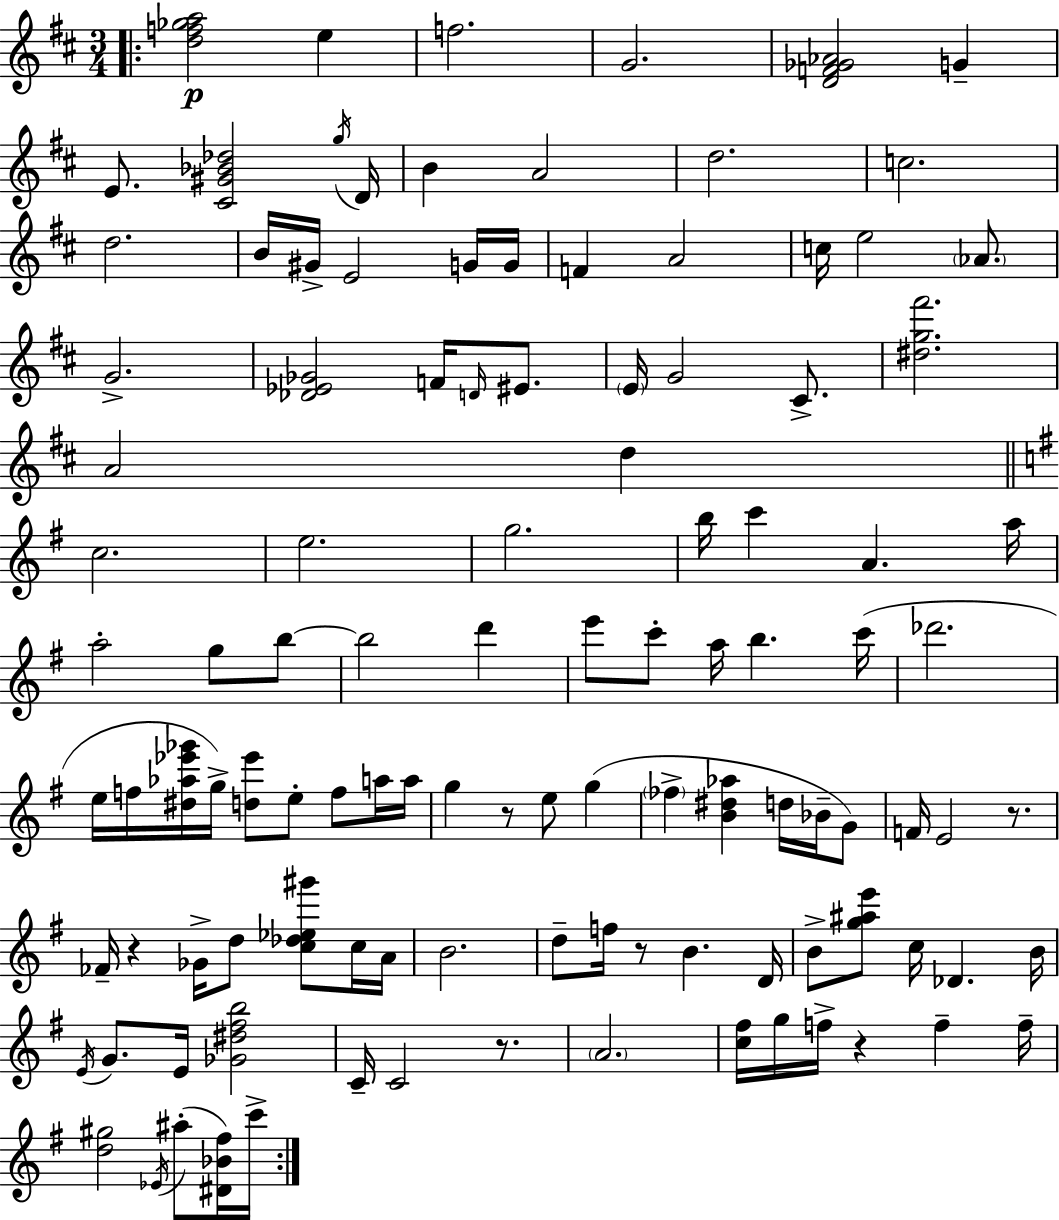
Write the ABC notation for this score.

X:1
T:
M:3/4
L:1/8
K:D
|: !p![d=f_ga]4 e2 | =f6 | G6 | [D=F_G_A]4 !tenuto!=G2 |
E3/2 [C^G_B_d]4 {/=g/2} =D/2 | B2 A4 | d6 | =c6 |
d6 | B/2 !accent!^G/2 E4 =G/2 =G/2 | =F2 A4 | =c/2 e4 _A3/2 |
!accent!G6 | [_D_E_G]4 =F/2 {=D/2} ^E3/2 | E/2 G4 !accent!C3/2 | [^dgf']6 |
A4 d2 ||
K:G
c6 | e6 | g6 | b/2 c'2 A3 a/2 |
.a4 g b- | b4 d'2 | e' .c' a/2 b3 (c'/2 | _d'6 |
e/2 =f/2 [^d_a_e'_g']/2 !accent!=g/2) [=d_e'] .=e =f =a/2 =a/2 | g2 z e (g2 | !accent!_f2 [B^d_a]2 =d/2 !tenuto!_B/2 G) | =F/2 E4 z3/2 |
!tenuto!_F/2 z2 !accent!_G/2 d [c_d_e^g'] c/2 A/2 | B6 | !tenuto!d =f/2 z B3 D/2 | !accent!B [g^ae'] c/2 _D3 B/2 |
{/E/2} G3/2 E/2 [_G^dfb]4 | !tenuto!C/2 C4 z3/2 | A6 | [cf]/2 g/2 !accent!=f/2 z2 !tenuto!=f2 !tenuto!=f/2 |
[d^g]4 {/_E/2} (.^a [^D_Bf]/2) !accent!c'/2 :|